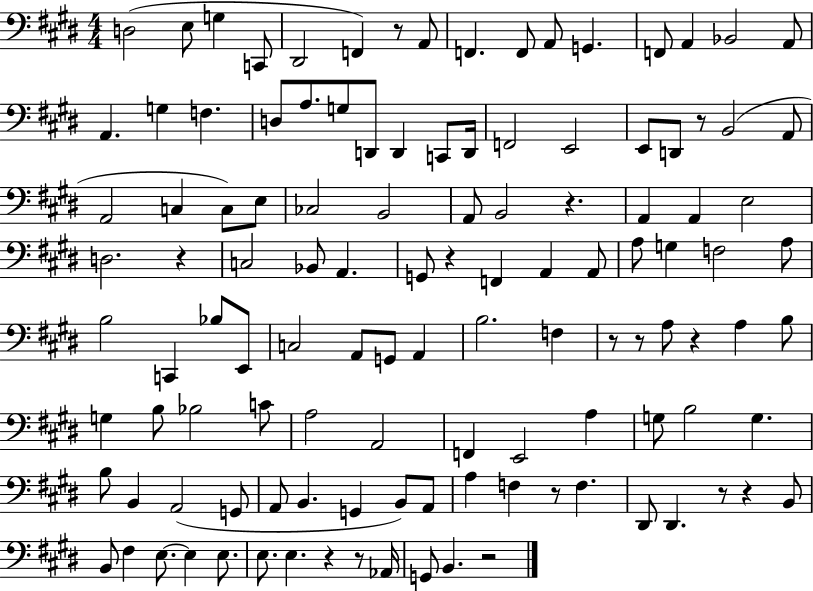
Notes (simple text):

D3/h E3/e G3/q C2/e D#2/h F2/q R/e A2/e F2/q. F2/e A2/e G2/q. F2/e A2/q Bb2/h A2/e A2/q. G3/q F3/q. D3/e A3/e. G3/e D2/e D2/q C2/e D2/s F2/h E2/h E2/e D2/e R/e B2/h A2/e A2/h C3/q C3/e E3/e Cb3/h B2/h A2/e B2/h R/q. A2/q A2/q E3/h D3/h. R/q C3/h Bb2/e A2/q. G2/e R/q F2/q A2/q A2/e A3/e G3/q F3/h A3/e B3/h C2/q Bb3/e E2/e C3/h A2/e G2/e A2/q B3/h. F3/q R/e R/e A3/e R/q A3/q B3/e G3/q B3/e Bb3/h C4/e A3/h A2/h F2/q E2/h A3/q G3/e B3/h G3/q. B3/e B2/q A2/h G2/e A2/e B2/q. G2/q B2/e A2/e A3/q F3/q R/e F3/q. D#2/e D#2/q. R/e R/q B2/e B2/e F#3/q E3/e. E3/q E3/e. E3/e. E3/q. R/q R/e Ab2/s G2/e B2/q. R/h